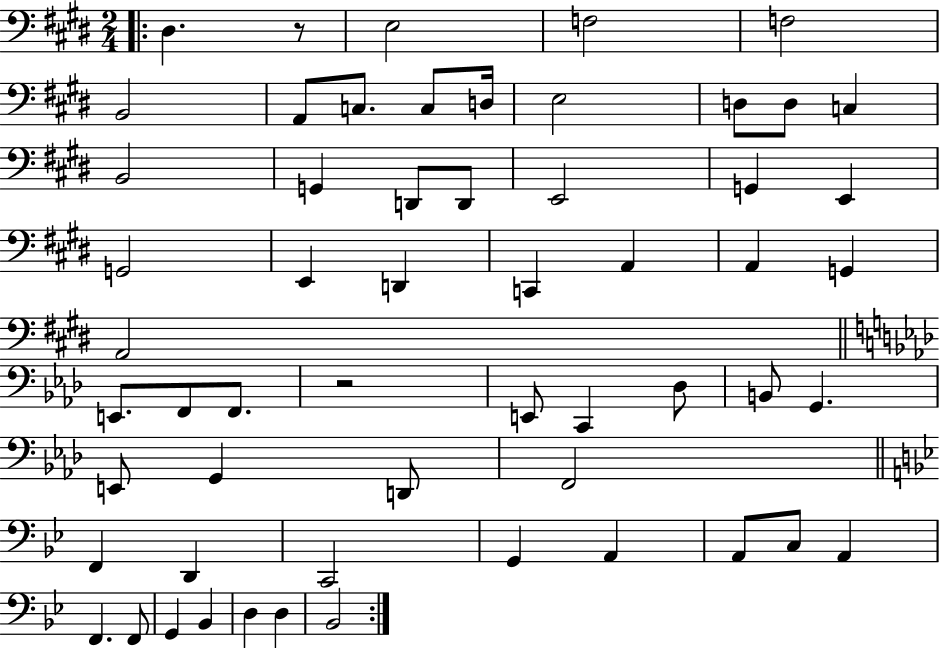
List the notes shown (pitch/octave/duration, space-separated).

D#3/q. R/e E3/h F3/h F3/h B2/h A2/e C3/e. C3/e D3/s E3/h D3/e D3/e C3/q B2/h G2/q D2/e D2/e E2/h G2/q E2/q G2/h E2/q D2/q C2/q A2/q A2/q G2/q A2/h E2/e. F2/e F2/e. R/h E2/e C2/q Db3/e B2/e G2/q. E2/e G2/q D2/e F2/h F2/q D2/q C2/h G2/q A2/q A2/e C3/e A2/q F2/q. F2/e G2/q Bb2/q D3/q D3/q Bb2/h